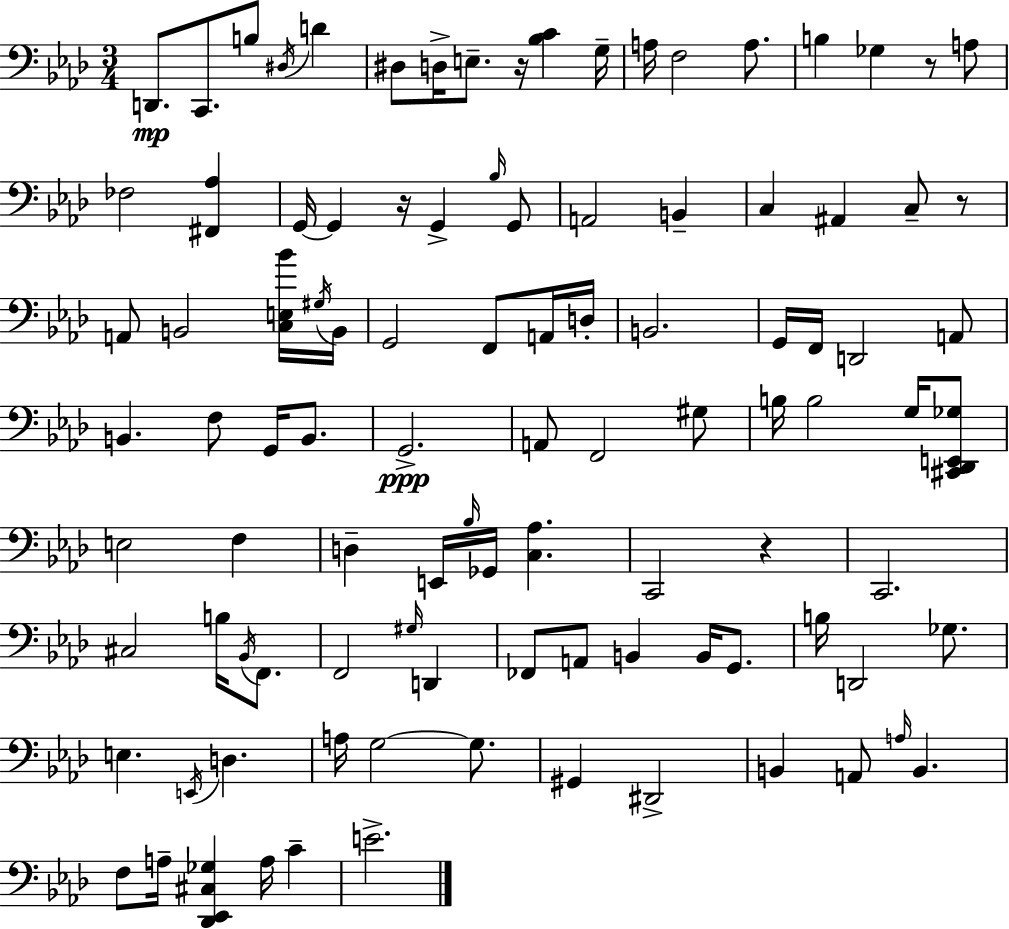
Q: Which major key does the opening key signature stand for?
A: Ab major